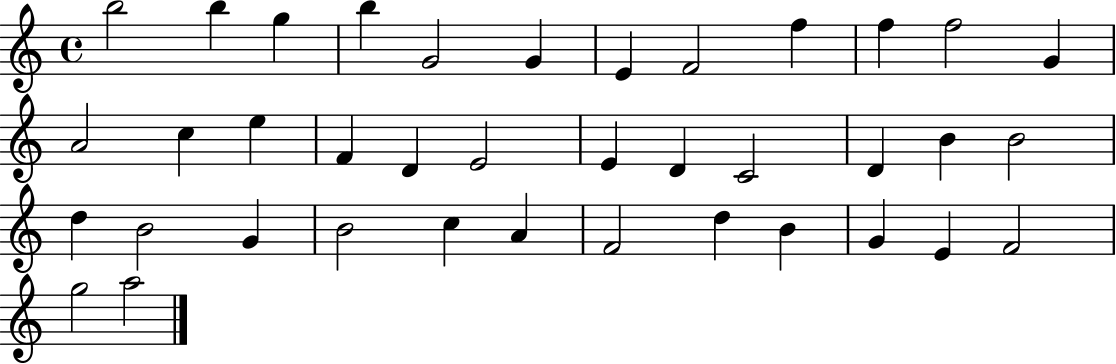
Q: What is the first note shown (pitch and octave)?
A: B5